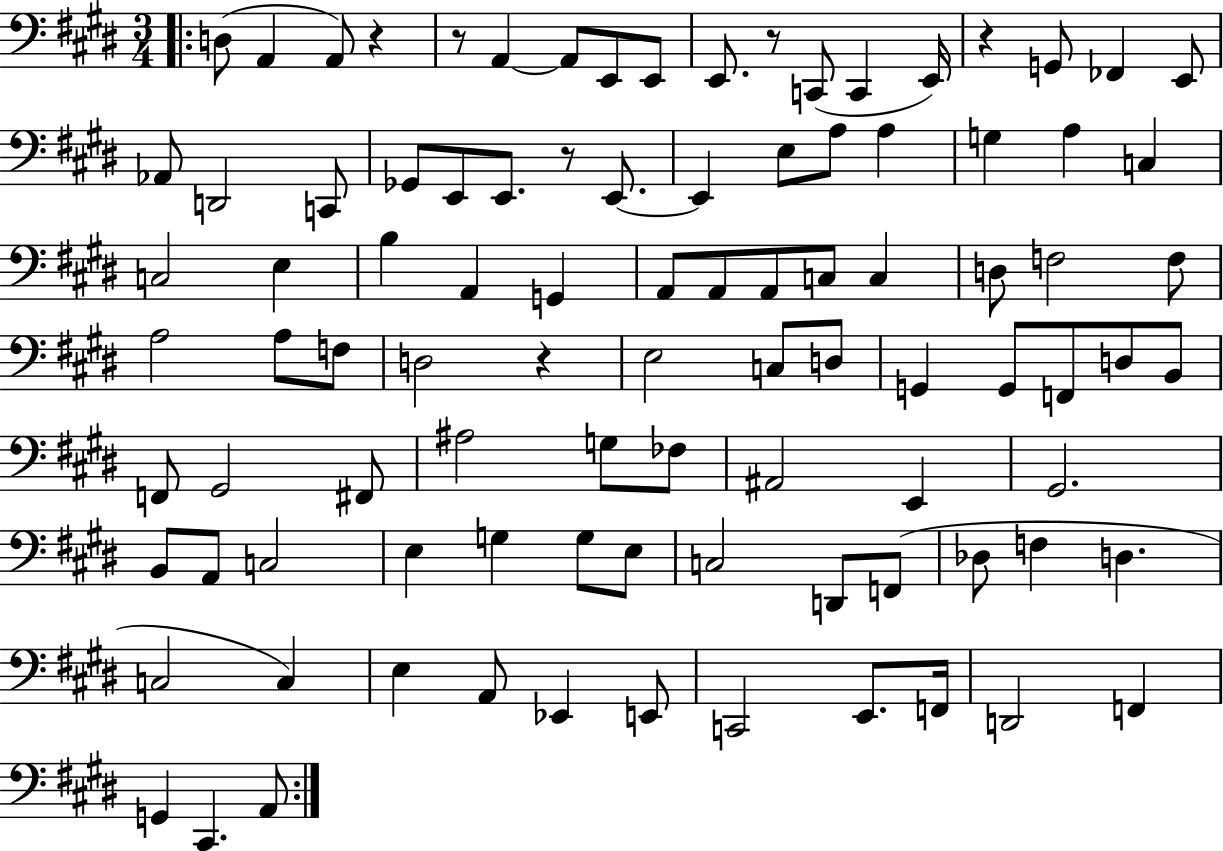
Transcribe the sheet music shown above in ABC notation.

X:1
T:
M:3/4
L:1/8
K:E clef=bass
|: (=D, A,,2 A,,) z2 | z A,,2- A,, E,, E,, | E,,3/2 z (=C,, =C,,2 E,,/2) | z2 =G,, _F,,2 E,, |
_A,, =D,,4 =C,, | _G,, E,, E,,3/2 z E,,3/2- | E,,2 E, A, A,2 | =G,2 A,2 =C,2 |
=C,4 E,2 | B,2 A,,2 =G,,2 | A,, A,, A,, =C, =C,2 | =D, =F,4 =F, |
A,4 A, =F, | =D,4 z2 | E,4 =C, =D, | =G,,2 =G,, =F,, =D, B,, |
=F,, G,,4 ^F,, | ^A,4 =G, _F, | ^A,,4 E,,2 | G,,6 |
B,, A,, =C,4 | E,2 =G,2 =G, E, | =C,4 =D,, (=F,, | _D, =F,2 =D,3 |
=C,4 =C,2) | E,2 A,, _E,,2 =E,, | =C,,4 E,,3/2 =F,,/2 | =D,,4 =F,,2 |
=G,,2 C,,3 A,, :|